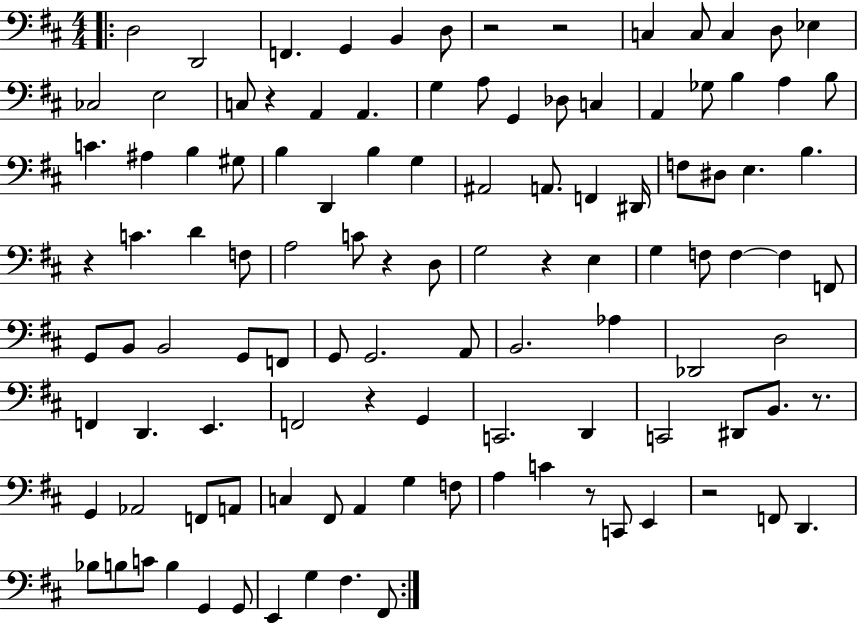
D3/h D2/h F2/q. G2/q B2/q D3/e R/h R/h C3/q C3/e C3/q D3/e Eb3/q Cb3/h E3/h C3/e R/q A2/q A2/q. G3/q A3/e G2/q Db3/e C3/q A2/q Gb3/e B3/q A3/q B3/e C4/q. A#3/q B3/q G#3/e B3/q D2/q B3/q G3/q A#2/h A2/e. F2/q D#2/s F3/e D#3/e E3/q. B3/q. R/q C4/q. D4/q F3/e A3/h C4/e R/q D3/e G3/h R/q E3/q G3/q F3/e F3/q F3/q F2/e G2/e B2/e B2/h G2/e F2/e G2/e G2/h. A2/e B2/h. Ab3/q Db2/h D3/h F2/q D2/q. E2/q. F2/h R/q G2/q C2/h. D2/q C2/h D#2/e B2/e. R/e. G2/q Ab2/h F2/e A2/e C3/q F#2/e A2/q G3/q F3/e A3/q C4/q R/e C2/e E2/q R/h F2/e D2/q. Bb3/e B3/e C4/e B3/q G2/q G2/e E2/q G3/q F#3/q. F#2/e